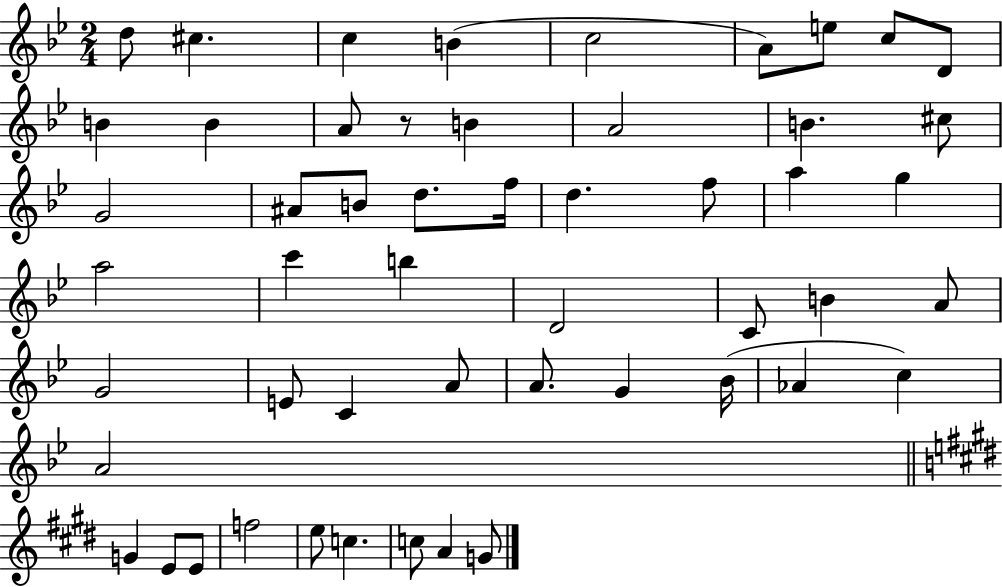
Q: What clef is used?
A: treble